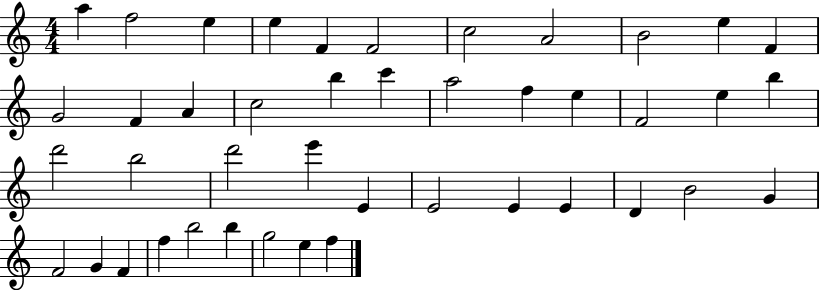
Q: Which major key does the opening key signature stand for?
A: C major